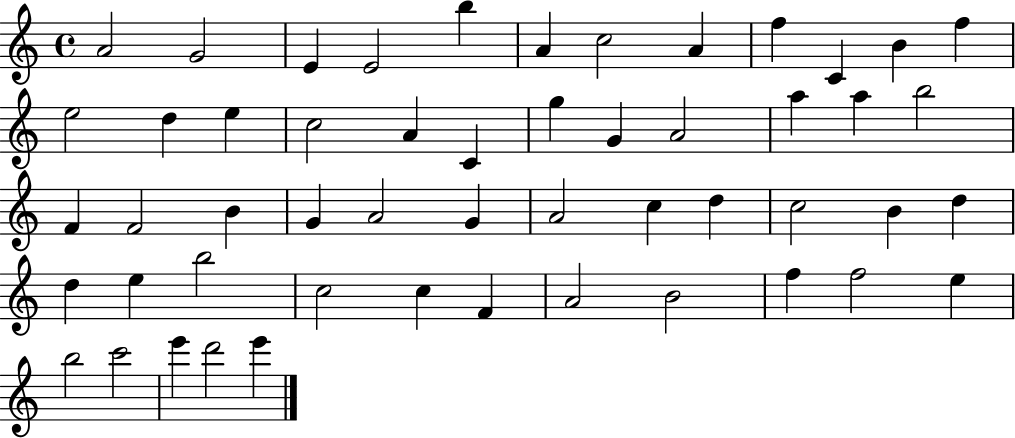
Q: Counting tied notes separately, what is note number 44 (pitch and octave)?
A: B4